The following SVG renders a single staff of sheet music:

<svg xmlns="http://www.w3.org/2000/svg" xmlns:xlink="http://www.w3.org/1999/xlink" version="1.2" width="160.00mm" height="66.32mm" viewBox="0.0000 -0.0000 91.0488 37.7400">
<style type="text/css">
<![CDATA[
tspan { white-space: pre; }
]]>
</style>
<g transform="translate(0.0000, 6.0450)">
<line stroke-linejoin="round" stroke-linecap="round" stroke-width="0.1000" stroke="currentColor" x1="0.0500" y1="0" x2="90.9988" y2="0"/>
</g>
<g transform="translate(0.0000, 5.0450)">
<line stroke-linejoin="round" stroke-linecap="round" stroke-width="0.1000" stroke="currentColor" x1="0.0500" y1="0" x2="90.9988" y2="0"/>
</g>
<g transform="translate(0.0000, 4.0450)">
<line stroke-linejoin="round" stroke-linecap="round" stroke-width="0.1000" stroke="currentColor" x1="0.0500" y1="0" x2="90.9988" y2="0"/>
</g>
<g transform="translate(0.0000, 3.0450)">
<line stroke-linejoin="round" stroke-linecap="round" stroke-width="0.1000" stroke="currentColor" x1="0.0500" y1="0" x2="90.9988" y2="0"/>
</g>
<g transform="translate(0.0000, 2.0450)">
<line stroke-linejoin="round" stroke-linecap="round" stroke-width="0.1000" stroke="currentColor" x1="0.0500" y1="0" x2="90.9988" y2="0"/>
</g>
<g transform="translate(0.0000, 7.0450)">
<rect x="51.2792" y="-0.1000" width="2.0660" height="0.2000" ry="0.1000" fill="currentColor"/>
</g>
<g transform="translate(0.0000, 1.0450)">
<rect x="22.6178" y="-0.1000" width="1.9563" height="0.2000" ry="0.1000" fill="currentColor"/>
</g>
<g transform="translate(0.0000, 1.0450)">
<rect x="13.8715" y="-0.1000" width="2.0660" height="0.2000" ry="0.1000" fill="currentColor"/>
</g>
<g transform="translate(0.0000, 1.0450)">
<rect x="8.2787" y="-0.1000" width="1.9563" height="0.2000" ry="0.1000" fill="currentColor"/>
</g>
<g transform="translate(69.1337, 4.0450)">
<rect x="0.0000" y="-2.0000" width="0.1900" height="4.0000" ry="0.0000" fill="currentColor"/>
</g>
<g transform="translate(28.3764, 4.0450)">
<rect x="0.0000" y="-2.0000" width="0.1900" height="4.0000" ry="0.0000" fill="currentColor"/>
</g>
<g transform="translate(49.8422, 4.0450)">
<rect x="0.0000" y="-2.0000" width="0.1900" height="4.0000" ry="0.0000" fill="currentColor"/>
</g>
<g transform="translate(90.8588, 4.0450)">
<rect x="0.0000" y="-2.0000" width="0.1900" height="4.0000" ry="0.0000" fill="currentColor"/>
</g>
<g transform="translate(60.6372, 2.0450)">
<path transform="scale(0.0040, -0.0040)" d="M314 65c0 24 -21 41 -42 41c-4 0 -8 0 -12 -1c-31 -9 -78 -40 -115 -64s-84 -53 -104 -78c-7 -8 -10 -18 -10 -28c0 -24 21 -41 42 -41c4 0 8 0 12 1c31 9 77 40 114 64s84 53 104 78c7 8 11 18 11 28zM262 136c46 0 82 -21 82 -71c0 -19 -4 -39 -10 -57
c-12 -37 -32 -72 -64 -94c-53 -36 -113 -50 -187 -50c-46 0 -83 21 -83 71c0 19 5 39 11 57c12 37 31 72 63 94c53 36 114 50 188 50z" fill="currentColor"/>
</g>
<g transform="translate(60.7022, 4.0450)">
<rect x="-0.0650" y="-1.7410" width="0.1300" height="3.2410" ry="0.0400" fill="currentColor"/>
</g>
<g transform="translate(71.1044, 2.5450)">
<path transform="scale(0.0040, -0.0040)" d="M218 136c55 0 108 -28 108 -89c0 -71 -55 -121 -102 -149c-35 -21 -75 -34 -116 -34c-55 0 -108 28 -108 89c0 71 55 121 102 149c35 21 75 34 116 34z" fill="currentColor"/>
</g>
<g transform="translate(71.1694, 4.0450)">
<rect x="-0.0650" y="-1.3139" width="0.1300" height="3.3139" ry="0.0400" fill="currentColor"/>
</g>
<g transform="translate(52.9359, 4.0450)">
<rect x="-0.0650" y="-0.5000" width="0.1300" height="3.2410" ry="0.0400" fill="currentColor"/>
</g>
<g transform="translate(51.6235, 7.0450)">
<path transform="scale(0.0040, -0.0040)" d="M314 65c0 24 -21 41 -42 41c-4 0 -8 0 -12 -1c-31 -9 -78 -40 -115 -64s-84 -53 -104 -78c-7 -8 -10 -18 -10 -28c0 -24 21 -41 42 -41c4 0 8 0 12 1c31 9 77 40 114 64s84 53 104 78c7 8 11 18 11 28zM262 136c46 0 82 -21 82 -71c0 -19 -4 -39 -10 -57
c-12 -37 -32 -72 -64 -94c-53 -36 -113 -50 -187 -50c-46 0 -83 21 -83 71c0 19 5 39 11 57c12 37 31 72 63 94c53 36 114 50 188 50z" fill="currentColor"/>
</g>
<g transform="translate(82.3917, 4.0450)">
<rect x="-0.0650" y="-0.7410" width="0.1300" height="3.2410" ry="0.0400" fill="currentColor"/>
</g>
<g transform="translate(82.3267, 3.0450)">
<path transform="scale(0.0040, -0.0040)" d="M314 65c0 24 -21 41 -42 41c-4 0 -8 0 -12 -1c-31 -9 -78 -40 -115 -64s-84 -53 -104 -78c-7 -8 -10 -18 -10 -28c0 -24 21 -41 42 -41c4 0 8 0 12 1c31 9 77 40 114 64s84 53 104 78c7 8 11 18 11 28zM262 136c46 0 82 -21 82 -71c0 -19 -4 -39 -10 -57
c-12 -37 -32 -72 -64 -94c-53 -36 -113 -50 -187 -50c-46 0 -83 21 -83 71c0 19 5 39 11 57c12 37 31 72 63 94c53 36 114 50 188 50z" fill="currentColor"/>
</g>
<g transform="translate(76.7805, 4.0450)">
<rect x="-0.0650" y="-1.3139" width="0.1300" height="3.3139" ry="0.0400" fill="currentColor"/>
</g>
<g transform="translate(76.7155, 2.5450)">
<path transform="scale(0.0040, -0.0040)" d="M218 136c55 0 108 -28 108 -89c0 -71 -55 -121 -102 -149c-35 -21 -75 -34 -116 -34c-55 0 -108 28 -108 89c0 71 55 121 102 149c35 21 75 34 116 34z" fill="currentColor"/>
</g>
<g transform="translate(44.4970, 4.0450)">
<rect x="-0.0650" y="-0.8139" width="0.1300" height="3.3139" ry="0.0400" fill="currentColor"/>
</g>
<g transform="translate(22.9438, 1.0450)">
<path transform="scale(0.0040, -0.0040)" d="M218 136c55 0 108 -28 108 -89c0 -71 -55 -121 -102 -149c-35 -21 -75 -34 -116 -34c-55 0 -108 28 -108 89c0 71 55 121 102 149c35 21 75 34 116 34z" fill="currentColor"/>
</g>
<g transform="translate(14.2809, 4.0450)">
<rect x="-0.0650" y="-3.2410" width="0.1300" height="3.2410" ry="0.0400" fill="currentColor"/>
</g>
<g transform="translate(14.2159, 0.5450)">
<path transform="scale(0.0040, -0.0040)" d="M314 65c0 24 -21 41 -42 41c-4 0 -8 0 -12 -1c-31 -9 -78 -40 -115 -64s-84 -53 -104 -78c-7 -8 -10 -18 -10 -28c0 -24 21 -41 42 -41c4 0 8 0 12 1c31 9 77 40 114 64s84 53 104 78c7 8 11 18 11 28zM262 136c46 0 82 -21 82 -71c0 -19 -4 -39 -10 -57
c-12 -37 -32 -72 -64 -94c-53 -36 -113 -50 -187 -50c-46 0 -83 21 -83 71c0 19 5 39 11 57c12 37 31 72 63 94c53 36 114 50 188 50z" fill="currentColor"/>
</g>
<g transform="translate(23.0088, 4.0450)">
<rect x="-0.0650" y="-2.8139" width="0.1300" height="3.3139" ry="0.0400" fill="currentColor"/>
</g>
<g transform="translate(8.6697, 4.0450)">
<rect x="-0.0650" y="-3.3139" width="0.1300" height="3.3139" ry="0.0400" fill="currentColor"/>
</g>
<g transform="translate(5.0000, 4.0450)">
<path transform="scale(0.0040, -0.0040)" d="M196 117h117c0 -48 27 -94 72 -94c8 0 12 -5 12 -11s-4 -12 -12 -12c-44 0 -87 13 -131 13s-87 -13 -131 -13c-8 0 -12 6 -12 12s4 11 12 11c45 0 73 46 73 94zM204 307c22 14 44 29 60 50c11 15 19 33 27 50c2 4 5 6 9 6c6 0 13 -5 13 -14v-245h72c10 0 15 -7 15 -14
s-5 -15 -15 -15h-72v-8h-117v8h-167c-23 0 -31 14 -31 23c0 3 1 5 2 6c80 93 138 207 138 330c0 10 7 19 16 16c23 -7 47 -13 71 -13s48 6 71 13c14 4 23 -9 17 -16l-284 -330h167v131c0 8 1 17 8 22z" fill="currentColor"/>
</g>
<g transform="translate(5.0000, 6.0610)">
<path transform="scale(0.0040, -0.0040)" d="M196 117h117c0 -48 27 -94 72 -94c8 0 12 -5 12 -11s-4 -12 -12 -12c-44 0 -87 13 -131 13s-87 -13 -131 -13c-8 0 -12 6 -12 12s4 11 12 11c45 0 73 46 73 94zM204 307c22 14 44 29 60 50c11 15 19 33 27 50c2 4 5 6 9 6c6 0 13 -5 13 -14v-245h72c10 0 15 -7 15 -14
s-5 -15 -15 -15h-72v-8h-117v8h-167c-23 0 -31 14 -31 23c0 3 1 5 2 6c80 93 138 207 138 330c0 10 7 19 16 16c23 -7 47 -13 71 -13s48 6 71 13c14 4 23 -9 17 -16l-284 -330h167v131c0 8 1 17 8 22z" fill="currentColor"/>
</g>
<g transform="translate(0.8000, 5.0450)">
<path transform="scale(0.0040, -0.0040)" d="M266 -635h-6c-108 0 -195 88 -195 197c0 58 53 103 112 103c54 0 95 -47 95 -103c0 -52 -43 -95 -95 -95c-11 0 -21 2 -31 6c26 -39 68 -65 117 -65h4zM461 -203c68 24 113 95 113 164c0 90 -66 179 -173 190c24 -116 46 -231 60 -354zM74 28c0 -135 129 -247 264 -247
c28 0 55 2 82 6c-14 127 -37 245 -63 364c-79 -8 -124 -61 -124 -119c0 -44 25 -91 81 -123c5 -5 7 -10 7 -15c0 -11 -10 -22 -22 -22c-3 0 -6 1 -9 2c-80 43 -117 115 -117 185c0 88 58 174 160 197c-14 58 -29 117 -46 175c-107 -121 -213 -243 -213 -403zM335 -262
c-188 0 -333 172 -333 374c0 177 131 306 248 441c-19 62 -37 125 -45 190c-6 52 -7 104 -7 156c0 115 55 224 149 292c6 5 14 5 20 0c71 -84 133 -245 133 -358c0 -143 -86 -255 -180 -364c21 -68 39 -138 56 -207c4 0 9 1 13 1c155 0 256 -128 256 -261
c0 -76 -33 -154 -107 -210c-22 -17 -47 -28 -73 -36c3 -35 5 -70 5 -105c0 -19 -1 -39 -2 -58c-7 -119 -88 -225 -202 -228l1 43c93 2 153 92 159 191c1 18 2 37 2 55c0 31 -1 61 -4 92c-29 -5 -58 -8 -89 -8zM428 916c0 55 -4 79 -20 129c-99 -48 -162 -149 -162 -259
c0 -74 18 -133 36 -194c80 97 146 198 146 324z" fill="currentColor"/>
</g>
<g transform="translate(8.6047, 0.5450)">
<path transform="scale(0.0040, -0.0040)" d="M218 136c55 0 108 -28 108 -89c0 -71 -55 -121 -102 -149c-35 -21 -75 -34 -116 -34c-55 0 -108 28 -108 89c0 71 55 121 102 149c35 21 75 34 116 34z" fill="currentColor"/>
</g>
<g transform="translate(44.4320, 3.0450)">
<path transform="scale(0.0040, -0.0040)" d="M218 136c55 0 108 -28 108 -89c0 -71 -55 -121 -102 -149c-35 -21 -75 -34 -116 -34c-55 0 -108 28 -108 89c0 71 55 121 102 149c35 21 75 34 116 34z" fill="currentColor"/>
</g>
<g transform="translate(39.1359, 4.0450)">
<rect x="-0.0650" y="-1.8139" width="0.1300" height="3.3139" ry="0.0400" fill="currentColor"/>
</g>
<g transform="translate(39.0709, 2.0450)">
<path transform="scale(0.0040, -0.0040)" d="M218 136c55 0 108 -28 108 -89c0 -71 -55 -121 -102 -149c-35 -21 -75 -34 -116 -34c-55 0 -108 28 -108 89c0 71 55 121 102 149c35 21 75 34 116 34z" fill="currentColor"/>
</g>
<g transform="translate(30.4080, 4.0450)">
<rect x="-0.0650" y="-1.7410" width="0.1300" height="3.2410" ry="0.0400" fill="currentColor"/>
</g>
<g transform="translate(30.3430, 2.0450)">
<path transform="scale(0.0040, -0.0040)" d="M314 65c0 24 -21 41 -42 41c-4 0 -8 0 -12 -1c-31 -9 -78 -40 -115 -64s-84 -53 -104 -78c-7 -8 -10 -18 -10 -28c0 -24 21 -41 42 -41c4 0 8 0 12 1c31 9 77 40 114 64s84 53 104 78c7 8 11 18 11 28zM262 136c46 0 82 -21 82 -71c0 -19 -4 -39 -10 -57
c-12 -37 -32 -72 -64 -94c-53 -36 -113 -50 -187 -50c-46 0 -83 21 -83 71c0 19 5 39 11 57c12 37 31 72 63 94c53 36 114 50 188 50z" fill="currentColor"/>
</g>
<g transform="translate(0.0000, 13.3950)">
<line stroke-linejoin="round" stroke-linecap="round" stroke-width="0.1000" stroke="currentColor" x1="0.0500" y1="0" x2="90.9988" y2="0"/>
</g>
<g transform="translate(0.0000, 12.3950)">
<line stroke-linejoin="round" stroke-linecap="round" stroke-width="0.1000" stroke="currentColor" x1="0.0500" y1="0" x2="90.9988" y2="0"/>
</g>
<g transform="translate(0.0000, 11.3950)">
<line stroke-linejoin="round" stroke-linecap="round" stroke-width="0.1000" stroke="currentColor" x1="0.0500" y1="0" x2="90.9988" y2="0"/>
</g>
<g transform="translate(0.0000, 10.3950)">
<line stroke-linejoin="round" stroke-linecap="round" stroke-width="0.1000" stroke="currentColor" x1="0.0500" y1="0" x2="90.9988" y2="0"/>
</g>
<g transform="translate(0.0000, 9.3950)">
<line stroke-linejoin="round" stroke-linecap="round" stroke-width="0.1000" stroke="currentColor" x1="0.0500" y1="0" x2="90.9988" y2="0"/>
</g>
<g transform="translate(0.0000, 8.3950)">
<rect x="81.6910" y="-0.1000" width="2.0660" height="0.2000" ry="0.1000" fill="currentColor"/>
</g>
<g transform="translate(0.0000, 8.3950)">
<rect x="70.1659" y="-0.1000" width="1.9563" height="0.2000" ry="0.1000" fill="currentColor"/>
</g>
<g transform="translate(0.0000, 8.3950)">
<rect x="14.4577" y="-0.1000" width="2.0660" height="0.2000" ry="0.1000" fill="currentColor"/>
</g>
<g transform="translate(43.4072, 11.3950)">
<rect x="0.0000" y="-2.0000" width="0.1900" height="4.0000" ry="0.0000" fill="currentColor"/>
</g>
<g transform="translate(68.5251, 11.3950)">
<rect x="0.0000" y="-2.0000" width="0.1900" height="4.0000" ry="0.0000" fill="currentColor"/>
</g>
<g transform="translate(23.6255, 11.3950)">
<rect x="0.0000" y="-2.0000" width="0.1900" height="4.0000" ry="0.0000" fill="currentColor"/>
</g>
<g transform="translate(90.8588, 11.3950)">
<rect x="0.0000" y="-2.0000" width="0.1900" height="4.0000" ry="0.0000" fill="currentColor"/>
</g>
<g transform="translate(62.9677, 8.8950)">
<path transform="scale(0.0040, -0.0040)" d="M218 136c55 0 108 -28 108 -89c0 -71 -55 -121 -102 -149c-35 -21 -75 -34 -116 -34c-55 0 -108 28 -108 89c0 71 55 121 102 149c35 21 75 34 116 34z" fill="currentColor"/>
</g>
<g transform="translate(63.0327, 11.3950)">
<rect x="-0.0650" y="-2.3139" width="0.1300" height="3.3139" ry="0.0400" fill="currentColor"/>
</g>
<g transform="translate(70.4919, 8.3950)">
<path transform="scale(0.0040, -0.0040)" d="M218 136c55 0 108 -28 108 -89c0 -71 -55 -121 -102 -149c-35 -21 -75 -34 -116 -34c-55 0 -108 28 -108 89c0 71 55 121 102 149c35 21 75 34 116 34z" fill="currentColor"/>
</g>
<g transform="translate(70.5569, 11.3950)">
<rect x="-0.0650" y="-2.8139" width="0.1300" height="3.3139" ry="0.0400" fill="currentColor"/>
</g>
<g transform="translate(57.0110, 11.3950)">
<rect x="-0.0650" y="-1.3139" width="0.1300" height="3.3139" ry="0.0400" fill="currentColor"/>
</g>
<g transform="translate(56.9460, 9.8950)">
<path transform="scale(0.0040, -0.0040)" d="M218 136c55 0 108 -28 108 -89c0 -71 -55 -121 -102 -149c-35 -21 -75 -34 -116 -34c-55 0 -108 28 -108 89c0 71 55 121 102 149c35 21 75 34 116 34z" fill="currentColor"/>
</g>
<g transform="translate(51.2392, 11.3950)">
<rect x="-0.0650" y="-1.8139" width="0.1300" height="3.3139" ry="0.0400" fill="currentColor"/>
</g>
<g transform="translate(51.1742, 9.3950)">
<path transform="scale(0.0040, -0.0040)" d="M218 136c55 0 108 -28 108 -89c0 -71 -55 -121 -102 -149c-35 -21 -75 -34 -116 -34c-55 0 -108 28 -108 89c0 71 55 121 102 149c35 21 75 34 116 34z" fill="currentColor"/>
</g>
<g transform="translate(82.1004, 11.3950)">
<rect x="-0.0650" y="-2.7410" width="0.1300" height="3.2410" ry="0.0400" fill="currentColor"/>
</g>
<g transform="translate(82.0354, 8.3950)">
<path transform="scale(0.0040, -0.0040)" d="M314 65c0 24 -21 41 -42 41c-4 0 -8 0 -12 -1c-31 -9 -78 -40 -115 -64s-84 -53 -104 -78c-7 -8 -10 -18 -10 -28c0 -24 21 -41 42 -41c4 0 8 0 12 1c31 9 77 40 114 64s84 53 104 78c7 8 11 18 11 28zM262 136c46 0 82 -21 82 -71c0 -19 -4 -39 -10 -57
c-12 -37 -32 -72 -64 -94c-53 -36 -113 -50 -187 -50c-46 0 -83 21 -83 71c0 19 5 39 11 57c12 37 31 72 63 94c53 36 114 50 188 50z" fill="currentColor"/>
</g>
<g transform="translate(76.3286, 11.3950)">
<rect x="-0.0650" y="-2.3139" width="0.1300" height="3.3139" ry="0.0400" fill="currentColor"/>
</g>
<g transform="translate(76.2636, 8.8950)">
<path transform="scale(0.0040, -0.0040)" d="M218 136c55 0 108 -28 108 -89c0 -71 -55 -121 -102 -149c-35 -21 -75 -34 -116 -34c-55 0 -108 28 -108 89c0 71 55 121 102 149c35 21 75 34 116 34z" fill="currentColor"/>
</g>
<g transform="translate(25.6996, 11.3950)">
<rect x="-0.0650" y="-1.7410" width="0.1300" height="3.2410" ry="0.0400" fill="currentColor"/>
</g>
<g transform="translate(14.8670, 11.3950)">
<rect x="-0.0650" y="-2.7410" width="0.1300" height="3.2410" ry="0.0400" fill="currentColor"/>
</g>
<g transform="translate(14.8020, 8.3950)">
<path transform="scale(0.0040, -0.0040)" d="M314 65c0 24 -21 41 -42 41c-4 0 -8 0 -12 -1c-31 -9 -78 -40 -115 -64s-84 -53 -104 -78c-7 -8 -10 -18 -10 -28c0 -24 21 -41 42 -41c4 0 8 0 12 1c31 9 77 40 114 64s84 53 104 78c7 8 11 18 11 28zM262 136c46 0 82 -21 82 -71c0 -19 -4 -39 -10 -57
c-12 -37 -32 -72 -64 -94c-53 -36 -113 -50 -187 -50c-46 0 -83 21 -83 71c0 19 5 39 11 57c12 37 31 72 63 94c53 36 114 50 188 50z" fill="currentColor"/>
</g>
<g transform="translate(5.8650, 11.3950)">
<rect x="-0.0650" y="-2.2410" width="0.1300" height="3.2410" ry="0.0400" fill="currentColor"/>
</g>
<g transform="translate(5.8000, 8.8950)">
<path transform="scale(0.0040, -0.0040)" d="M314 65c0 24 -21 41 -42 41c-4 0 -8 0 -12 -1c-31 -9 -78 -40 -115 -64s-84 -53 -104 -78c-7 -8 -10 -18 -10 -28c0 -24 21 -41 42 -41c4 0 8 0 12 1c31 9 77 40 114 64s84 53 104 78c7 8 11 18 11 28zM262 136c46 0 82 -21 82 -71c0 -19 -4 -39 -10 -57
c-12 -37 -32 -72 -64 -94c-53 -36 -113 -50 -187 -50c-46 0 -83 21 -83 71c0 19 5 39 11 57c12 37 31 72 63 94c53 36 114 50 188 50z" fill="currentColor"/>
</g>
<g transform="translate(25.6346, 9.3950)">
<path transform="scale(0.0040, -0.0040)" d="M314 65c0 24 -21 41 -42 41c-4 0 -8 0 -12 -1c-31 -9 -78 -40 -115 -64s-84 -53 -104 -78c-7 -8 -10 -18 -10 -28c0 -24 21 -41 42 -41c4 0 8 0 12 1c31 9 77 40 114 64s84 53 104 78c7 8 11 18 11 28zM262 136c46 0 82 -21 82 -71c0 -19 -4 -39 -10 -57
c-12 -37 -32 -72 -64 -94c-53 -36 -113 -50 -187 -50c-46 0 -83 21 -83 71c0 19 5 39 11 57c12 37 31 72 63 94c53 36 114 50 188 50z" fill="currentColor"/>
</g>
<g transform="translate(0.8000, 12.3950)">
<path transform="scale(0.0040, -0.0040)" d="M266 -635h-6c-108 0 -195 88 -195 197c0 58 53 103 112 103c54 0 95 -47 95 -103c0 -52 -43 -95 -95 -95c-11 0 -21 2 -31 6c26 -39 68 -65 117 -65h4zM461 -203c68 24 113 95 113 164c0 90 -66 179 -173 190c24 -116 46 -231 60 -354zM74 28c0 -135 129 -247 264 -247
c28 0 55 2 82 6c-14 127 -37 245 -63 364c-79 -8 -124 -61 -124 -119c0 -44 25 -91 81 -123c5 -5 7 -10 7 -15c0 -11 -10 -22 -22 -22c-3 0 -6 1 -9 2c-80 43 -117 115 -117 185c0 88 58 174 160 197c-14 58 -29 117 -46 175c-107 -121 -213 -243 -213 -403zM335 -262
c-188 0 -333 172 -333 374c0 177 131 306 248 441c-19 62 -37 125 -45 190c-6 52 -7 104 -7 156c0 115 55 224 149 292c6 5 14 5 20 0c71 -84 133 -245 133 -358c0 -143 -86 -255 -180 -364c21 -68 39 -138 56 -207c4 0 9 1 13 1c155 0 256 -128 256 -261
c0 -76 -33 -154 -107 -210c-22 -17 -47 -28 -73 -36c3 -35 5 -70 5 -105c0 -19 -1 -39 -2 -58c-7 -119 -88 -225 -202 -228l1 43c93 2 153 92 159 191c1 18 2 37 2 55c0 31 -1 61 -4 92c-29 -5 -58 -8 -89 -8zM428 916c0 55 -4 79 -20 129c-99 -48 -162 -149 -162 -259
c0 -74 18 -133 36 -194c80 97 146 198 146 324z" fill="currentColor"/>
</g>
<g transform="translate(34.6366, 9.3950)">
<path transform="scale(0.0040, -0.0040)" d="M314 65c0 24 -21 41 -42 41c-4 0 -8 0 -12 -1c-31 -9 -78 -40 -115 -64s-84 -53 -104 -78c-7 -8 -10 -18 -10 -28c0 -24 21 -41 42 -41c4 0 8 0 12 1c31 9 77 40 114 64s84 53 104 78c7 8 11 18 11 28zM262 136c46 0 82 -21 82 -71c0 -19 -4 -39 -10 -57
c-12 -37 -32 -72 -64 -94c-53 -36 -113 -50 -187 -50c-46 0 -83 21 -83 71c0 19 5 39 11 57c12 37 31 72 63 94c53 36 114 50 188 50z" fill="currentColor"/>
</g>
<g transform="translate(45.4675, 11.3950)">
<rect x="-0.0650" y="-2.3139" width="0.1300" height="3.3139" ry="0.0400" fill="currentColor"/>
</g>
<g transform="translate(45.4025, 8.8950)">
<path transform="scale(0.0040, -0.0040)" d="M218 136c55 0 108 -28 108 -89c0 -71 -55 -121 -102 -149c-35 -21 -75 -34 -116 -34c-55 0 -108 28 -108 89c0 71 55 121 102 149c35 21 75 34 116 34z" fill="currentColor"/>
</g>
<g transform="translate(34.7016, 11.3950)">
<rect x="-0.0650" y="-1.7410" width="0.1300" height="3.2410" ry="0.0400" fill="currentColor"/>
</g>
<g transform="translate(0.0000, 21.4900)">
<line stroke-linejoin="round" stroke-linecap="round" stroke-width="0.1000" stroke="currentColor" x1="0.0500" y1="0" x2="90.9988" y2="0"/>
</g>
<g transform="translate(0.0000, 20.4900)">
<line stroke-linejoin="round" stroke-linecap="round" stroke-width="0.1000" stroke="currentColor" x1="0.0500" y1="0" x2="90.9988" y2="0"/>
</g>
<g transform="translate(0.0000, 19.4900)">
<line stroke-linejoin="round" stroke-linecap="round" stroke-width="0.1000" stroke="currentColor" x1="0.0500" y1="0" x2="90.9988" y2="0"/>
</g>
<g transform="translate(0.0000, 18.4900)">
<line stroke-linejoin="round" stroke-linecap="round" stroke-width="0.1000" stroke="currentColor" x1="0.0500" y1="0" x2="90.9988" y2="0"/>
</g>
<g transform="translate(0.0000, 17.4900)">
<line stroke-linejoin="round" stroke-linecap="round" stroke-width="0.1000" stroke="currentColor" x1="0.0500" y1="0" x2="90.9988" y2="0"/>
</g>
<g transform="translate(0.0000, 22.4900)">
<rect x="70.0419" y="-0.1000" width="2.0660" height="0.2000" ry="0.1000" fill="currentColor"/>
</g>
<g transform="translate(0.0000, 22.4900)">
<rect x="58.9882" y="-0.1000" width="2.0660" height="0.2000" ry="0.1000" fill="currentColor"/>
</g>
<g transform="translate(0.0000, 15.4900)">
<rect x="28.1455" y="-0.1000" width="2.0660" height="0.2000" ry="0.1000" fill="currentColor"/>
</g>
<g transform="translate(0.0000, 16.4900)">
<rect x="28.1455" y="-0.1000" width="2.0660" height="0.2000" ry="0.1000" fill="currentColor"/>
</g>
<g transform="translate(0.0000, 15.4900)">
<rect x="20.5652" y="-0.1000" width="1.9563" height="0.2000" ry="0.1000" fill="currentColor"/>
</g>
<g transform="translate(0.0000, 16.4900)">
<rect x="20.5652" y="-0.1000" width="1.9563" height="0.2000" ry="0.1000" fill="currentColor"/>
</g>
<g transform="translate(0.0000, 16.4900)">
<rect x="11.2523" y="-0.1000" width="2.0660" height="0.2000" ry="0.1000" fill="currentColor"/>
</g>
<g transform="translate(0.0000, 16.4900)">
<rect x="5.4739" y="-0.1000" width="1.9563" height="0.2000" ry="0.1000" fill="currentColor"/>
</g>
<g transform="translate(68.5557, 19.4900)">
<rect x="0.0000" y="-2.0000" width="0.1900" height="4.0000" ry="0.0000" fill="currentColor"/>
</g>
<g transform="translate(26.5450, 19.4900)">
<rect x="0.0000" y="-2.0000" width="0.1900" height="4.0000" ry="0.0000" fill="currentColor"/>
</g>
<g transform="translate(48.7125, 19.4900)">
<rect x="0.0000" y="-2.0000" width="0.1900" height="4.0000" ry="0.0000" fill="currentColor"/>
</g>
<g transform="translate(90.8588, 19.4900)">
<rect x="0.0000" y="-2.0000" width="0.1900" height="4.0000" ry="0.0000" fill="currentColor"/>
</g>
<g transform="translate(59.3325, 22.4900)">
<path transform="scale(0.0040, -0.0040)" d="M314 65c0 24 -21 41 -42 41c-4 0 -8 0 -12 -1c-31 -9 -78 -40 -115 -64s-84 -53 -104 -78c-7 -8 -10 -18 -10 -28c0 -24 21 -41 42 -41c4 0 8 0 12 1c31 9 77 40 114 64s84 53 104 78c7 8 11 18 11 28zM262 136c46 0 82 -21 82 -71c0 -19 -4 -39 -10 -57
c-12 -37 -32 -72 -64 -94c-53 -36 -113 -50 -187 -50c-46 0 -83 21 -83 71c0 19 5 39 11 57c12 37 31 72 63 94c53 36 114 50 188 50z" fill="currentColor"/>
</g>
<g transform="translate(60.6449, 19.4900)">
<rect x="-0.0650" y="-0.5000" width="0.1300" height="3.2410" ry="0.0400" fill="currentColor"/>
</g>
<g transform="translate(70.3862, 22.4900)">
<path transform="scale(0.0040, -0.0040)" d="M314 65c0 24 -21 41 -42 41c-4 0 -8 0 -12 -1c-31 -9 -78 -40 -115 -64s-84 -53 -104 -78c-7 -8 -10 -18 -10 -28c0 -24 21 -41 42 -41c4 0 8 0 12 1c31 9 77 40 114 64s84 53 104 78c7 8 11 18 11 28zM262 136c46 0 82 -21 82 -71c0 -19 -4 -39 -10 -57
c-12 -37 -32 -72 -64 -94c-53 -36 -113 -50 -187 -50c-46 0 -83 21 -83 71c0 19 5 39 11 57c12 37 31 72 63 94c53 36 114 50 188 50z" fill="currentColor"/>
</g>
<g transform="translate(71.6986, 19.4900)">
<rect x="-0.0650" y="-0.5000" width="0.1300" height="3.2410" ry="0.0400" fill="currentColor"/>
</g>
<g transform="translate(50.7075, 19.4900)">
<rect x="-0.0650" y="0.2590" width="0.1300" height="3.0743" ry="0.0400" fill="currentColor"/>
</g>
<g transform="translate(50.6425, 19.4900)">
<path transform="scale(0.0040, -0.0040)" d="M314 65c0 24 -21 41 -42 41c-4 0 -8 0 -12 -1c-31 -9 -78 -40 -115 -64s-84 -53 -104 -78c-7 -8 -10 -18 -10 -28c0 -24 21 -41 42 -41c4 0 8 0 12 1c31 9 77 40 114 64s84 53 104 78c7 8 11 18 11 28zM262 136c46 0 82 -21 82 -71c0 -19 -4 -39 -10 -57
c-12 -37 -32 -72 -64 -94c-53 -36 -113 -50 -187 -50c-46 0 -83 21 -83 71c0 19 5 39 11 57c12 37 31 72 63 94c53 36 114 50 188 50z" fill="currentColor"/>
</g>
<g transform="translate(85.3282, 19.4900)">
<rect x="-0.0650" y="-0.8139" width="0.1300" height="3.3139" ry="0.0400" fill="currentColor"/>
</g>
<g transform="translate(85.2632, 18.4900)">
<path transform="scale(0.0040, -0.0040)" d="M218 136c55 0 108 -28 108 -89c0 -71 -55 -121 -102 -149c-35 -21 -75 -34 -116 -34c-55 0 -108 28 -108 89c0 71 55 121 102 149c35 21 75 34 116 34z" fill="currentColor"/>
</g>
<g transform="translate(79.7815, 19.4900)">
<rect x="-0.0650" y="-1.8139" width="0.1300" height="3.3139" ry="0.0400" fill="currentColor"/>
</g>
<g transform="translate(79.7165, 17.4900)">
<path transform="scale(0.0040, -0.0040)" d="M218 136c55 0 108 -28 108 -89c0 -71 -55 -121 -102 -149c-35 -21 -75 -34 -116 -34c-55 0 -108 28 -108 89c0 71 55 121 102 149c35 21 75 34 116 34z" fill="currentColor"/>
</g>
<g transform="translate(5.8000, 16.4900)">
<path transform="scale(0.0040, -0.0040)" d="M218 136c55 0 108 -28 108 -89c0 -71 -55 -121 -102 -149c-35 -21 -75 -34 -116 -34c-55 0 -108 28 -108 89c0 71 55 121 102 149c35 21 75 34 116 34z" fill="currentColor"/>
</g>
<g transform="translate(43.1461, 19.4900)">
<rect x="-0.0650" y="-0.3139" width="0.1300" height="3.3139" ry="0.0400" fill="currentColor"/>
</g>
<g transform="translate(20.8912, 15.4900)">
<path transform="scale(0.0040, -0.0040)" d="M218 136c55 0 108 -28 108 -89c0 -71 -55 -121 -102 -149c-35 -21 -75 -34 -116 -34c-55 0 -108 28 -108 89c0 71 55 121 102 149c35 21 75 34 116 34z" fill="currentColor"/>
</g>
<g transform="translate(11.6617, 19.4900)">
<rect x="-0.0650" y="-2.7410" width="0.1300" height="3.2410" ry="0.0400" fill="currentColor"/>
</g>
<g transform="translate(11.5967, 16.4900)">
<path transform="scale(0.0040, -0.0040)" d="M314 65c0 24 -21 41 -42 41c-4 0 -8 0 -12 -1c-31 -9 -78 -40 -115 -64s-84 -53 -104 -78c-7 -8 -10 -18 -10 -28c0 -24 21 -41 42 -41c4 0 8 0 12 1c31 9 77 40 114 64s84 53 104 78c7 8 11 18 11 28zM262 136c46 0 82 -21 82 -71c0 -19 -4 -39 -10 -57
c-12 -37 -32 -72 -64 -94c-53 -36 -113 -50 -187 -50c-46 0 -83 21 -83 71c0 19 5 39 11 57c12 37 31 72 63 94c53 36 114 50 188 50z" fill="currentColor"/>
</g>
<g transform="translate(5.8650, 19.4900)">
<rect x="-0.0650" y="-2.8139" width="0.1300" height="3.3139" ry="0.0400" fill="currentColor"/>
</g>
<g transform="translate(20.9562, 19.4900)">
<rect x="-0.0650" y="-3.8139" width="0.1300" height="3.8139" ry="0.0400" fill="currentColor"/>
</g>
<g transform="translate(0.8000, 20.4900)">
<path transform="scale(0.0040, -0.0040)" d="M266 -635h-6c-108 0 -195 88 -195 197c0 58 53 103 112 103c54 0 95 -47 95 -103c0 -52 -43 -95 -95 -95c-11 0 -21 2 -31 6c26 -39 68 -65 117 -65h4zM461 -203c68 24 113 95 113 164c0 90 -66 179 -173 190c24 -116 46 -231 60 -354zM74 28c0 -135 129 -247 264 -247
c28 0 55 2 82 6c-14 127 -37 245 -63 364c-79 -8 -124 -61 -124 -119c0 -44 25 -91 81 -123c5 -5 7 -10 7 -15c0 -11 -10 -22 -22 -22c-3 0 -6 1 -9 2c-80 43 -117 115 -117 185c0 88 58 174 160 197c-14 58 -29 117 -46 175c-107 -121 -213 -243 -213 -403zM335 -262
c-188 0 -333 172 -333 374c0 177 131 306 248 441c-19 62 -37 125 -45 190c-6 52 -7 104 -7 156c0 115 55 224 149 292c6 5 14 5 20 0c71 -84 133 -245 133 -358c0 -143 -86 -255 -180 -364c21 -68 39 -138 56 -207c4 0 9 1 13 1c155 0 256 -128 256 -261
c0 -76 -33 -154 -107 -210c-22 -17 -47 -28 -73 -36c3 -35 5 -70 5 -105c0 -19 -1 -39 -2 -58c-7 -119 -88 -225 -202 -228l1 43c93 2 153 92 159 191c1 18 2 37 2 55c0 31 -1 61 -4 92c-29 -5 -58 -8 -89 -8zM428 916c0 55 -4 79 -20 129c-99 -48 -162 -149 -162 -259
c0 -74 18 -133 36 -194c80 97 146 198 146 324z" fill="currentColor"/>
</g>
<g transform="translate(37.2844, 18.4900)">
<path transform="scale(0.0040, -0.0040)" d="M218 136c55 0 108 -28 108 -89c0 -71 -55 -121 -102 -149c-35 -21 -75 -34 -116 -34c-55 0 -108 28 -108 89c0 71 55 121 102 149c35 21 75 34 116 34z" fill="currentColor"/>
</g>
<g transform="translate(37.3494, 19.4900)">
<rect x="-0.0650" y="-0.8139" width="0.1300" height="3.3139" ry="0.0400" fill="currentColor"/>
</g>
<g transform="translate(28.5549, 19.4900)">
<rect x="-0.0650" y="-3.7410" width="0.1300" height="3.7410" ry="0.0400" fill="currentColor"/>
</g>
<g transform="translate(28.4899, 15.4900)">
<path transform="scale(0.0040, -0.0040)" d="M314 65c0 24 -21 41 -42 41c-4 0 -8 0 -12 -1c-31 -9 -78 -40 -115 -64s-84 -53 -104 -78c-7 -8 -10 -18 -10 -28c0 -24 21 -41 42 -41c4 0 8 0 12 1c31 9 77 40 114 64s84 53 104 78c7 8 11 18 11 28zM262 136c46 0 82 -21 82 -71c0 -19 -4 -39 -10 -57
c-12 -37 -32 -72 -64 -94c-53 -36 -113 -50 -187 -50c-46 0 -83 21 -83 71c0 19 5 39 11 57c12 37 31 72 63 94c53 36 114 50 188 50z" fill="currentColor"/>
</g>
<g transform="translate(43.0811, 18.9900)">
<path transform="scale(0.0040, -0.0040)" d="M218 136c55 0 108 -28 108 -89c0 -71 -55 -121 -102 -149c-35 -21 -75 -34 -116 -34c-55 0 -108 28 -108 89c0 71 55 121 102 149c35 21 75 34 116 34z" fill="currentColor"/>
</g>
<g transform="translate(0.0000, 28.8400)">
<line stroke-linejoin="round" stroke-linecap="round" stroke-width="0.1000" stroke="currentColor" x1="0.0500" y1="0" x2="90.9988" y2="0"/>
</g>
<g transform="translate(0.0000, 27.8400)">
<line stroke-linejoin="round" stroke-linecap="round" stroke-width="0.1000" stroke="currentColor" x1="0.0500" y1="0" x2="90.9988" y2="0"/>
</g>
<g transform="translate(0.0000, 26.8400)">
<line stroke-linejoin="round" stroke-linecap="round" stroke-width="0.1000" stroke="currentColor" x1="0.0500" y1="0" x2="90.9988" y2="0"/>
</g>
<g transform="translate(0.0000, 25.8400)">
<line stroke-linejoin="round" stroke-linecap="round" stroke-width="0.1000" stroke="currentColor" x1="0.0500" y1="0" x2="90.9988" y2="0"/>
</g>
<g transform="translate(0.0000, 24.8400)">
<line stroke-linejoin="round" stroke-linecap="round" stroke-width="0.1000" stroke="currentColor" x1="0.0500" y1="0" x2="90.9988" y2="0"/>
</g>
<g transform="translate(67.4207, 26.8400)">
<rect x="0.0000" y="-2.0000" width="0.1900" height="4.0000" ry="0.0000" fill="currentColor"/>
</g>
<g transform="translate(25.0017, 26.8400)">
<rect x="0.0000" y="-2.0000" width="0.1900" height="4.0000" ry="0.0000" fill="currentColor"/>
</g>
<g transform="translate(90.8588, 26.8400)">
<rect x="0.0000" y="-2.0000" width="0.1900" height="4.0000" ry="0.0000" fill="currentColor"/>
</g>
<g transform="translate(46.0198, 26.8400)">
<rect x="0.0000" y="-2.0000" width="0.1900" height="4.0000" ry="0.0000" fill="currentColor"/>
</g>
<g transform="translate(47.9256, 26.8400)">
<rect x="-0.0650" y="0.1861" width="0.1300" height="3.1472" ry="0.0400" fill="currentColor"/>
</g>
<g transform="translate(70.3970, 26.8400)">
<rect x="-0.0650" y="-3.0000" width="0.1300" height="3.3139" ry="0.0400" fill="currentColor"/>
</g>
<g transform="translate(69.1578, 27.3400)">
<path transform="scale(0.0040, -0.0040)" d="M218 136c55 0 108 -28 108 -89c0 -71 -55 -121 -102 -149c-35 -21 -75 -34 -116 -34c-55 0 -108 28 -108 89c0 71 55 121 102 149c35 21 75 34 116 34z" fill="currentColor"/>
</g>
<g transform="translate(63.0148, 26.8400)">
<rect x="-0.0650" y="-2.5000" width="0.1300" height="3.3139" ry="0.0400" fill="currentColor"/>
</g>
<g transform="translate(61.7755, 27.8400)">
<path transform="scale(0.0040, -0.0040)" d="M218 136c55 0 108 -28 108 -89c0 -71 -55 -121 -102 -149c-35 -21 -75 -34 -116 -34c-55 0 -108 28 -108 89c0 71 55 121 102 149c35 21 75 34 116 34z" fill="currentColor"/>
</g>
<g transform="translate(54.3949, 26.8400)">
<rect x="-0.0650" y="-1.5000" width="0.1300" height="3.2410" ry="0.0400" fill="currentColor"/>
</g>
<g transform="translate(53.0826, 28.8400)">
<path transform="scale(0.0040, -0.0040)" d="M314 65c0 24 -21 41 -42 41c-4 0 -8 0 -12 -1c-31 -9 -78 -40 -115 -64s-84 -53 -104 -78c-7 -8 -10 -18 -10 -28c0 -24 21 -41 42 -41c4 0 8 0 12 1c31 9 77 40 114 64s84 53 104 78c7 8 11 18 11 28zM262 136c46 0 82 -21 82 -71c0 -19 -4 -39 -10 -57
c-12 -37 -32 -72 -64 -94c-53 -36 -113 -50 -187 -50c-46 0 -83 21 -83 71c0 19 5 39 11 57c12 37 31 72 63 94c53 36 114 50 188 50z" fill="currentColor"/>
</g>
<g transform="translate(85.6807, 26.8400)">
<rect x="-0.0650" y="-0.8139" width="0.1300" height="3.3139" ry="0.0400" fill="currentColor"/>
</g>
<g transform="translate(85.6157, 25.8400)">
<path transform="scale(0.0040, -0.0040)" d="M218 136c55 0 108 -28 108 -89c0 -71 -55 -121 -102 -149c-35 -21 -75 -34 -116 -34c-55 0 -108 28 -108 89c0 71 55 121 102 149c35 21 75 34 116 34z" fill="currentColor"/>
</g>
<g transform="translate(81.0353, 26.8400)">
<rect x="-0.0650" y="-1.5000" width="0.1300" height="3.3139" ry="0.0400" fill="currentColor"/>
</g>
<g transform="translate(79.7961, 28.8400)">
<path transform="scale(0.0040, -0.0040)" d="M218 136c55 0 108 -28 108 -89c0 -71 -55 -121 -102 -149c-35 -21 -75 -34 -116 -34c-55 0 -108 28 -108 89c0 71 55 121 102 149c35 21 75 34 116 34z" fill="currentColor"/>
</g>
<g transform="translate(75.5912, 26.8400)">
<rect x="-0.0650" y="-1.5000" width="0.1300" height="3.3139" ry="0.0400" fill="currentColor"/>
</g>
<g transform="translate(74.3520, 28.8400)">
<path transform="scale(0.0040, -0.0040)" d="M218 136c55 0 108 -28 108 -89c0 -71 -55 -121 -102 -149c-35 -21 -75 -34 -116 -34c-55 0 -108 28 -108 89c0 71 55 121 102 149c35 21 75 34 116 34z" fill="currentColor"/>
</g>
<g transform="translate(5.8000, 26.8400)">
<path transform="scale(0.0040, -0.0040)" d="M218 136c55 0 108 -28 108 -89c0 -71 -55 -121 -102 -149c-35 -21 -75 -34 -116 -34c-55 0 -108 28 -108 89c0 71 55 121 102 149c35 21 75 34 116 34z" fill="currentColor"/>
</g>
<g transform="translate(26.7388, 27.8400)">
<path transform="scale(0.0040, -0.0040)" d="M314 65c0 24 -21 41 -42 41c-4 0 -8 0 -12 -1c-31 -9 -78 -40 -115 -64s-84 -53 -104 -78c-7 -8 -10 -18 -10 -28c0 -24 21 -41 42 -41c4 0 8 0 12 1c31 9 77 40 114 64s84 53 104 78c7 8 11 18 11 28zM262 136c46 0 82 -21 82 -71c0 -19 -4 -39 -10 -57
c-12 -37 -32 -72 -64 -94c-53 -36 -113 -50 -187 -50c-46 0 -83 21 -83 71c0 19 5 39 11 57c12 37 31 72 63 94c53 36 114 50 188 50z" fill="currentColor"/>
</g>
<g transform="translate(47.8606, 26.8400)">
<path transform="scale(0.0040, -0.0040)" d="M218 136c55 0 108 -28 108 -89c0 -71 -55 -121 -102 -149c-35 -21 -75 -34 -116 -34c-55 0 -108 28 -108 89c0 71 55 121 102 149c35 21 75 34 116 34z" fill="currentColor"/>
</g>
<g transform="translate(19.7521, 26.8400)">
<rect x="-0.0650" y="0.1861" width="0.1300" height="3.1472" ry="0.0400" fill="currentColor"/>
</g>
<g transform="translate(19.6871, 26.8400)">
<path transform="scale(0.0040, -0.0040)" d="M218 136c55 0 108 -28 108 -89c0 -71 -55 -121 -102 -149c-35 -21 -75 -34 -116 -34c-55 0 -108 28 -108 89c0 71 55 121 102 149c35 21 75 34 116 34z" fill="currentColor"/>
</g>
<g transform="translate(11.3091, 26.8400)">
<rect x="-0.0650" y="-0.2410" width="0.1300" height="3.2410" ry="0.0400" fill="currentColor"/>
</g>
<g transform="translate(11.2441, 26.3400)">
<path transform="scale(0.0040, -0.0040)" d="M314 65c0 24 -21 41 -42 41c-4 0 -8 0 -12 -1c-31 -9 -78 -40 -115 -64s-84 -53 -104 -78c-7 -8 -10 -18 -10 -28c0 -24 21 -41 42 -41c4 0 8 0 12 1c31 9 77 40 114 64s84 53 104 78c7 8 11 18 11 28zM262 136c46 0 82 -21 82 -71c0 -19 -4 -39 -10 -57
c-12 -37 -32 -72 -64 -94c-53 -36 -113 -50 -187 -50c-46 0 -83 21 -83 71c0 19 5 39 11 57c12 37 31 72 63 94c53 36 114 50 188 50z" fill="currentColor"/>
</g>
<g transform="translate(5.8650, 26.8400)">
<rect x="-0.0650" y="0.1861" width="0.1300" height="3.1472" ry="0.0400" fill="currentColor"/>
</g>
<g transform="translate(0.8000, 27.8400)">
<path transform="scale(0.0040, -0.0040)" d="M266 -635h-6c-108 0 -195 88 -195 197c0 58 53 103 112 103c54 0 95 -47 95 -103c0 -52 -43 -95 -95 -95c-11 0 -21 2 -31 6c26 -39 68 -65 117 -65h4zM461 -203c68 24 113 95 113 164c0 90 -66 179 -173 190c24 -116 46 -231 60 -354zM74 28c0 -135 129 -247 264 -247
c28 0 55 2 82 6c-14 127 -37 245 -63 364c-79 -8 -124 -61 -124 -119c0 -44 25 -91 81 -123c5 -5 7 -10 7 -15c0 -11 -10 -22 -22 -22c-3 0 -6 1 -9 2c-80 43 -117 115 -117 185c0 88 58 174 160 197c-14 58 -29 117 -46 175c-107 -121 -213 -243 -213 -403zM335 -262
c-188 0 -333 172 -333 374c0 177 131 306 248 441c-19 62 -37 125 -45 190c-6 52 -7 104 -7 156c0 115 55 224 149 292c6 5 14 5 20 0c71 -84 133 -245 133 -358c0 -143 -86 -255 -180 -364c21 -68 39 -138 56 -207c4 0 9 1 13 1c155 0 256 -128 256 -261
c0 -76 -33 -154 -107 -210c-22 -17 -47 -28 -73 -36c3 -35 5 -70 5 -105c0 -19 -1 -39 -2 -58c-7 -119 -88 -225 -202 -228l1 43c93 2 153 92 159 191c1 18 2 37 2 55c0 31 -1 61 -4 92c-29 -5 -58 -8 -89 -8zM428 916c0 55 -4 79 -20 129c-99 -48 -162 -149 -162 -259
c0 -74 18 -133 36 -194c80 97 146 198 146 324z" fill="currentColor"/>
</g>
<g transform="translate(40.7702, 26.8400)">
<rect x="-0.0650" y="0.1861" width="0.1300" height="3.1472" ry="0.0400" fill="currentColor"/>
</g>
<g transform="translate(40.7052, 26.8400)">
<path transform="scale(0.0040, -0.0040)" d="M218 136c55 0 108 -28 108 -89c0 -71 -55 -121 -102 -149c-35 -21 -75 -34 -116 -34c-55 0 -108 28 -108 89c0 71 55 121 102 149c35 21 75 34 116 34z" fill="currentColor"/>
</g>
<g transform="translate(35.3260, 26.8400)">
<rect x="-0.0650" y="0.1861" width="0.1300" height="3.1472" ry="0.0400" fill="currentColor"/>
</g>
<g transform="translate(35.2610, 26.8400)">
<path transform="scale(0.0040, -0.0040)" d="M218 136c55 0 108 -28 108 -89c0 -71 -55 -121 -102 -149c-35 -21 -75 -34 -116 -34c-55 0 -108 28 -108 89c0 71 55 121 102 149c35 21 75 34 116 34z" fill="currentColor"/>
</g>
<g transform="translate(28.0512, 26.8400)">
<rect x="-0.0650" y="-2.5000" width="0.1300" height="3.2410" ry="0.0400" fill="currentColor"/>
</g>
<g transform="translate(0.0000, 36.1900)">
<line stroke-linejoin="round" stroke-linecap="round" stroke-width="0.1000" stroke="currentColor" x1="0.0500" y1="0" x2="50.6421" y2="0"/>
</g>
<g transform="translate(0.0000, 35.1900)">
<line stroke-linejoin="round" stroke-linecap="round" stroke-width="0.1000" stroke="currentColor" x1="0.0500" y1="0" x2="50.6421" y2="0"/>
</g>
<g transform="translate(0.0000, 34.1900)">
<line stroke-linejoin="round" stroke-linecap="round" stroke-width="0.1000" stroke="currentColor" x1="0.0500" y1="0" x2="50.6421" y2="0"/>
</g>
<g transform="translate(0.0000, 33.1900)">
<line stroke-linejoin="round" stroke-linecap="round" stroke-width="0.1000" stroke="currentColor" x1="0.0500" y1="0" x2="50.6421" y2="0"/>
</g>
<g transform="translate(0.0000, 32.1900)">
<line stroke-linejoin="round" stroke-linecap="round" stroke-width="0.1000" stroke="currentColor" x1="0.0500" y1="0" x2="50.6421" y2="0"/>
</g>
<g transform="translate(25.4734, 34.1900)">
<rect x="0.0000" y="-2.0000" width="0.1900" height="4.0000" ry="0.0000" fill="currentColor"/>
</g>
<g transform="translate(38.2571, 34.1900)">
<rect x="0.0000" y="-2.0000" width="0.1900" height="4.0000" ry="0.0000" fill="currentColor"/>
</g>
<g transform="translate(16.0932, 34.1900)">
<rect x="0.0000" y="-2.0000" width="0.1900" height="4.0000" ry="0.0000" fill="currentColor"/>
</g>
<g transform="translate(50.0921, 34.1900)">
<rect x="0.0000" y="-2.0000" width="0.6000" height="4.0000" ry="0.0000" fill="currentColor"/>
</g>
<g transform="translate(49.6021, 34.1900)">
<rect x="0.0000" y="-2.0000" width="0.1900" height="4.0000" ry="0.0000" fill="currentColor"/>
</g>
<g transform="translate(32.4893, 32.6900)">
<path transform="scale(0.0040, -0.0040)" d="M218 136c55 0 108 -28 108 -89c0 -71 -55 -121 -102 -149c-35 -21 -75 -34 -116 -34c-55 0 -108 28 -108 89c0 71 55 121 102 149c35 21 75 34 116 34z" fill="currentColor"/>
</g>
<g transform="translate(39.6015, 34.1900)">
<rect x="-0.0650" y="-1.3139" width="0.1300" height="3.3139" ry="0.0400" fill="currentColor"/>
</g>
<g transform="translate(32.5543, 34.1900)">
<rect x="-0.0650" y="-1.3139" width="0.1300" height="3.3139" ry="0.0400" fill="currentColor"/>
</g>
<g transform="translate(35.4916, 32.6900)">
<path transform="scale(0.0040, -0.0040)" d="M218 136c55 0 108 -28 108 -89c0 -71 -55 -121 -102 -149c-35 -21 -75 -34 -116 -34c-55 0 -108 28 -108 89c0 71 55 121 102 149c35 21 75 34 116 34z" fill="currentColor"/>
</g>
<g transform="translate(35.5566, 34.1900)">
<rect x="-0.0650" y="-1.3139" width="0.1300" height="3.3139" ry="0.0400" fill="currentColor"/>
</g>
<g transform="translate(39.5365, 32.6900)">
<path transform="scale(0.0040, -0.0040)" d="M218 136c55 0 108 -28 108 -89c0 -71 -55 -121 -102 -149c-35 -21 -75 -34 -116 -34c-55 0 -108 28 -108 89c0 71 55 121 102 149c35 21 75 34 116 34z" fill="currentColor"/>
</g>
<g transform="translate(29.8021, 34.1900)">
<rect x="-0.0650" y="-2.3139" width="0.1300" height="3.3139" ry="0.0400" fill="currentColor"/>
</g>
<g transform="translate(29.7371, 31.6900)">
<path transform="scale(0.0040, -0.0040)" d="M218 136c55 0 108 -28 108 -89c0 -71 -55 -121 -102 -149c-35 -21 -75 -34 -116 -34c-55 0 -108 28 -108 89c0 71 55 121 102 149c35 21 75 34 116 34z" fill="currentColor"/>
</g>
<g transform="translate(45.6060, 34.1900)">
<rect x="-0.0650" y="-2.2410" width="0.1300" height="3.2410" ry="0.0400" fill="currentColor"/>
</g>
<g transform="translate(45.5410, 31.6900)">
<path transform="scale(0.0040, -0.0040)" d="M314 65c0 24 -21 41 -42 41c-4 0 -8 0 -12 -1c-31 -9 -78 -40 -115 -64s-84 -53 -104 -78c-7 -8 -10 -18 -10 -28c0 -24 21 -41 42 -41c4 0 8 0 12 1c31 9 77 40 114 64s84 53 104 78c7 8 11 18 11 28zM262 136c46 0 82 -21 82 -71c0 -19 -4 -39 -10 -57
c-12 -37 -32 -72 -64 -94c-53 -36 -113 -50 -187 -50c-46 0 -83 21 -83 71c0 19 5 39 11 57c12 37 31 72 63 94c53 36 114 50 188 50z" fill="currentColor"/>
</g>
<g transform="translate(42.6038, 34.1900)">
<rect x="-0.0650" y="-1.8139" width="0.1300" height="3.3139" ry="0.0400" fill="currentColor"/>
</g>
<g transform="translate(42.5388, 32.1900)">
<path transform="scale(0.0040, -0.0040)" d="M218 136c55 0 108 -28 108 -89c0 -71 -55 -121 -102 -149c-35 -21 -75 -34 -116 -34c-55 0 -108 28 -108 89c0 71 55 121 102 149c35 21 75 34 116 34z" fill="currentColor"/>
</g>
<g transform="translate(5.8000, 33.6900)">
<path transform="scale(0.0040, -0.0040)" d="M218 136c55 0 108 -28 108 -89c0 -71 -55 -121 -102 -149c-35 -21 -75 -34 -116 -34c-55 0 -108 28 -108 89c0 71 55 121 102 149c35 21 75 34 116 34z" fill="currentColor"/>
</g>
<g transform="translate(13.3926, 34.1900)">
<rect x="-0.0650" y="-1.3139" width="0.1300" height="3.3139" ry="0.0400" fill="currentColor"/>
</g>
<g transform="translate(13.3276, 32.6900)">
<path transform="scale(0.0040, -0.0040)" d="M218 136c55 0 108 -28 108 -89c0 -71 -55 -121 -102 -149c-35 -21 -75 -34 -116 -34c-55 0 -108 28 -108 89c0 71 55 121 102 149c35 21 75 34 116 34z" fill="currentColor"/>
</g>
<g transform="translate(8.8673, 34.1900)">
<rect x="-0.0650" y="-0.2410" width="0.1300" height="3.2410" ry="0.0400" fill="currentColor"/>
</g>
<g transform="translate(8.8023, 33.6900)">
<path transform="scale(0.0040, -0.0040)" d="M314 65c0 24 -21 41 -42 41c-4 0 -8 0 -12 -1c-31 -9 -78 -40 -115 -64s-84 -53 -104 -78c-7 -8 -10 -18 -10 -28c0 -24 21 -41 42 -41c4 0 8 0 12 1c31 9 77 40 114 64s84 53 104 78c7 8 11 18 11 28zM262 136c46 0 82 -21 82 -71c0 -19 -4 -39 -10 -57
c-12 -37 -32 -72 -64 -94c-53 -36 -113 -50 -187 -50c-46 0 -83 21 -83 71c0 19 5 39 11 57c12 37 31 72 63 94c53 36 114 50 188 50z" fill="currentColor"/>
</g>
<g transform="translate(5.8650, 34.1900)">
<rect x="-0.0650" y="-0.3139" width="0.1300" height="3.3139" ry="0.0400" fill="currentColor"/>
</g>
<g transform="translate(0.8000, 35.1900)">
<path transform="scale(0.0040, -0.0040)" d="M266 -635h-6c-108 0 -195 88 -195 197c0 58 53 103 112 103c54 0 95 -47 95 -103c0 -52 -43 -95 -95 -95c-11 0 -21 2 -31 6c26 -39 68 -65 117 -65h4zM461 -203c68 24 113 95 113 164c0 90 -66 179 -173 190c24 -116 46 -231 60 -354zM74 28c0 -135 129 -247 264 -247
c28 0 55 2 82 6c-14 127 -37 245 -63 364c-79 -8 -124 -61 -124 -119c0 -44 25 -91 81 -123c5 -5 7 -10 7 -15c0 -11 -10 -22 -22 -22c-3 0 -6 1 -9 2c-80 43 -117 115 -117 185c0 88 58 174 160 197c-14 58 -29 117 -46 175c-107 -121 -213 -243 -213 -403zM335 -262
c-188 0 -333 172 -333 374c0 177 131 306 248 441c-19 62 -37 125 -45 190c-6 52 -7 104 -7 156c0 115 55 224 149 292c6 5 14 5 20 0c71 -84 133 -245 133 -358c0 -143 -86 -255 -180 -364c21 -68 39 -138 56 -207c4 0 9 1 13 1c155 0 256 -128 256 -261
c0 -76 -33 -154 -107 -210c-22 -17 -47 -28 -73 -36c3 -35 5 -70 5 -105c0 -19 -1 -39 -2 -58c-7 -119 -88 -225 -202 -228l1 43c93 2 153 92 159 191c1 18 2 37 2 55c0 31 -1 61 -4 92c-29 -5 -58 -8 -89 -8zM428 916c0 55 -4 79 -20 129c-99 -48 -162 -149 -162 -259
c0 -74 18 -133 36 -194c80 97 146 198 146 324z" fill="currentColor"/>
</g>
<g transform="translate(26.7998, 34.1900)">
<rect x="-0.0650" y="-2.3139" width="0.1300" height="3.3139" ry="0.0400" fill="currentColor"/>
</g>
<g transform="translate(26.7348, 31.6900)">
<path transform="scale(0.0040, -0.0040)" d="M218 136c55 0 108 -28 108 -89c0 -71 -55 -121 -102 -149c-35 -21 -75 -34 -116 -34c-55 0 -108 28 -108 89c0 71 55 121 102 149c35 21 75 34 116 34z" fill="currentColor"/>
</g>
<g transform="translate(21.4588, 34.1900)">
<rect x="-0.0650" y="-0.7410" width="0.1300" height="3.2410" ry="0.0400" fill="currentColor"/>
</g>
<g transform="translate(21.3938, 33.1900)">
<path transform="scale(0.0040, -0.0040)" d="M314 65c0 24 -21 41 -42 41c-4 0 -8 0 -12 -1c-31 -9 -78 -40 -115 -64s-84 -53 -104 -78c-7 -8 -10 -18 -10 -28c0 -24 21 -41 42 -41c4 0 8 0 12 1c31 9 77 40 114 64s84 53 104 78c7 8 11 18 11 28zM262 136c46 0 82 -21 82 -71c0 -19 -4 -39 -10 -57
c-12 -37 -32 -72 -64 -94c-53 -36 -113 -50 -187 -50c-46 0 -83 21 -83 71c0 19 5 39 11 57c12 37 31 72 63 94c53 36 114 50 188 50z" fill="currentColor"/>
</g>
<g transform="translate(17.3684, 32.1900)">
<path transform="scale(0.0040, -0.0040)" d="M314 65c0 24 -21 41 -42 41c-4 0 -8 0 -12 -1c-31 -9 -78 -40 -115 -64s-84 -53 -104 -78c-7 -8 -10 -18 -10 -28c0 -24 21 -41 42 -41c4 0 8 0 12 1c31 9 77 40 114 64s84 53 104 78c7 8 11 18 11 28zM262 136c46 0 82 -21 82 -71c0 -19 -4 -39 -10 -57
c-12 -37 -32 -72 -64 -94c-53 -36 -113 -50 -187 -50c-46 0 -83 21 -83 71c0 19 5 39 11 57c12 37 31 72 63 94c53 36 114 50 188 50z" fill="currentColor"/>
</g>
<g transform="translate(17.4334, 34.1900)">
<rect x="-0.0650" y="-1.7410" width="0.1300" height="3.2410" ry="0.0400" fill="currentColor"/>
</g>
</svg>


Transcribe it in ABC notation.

X:1
T:
M:4/4
L:1/8
K:C
b2 b4 a2 | f4 f2 d2 | C4 f4 | e2 e2 d4 |
g4 a4 | f4 f4 | g2 f2 e2 g2 | a2 g2 a4 |
a2 a4 c'2 | c'4 d2 c2 | B4 C4 | C4 f2 d2 |
B2 c4 B2 | G4 B2 B2 | B2 E4 G2 | A2 E2 E2 d2 |
c2 c4 e2 | f4 d4 | g2 g2 e2 e2 | e2 f2 g4 |]